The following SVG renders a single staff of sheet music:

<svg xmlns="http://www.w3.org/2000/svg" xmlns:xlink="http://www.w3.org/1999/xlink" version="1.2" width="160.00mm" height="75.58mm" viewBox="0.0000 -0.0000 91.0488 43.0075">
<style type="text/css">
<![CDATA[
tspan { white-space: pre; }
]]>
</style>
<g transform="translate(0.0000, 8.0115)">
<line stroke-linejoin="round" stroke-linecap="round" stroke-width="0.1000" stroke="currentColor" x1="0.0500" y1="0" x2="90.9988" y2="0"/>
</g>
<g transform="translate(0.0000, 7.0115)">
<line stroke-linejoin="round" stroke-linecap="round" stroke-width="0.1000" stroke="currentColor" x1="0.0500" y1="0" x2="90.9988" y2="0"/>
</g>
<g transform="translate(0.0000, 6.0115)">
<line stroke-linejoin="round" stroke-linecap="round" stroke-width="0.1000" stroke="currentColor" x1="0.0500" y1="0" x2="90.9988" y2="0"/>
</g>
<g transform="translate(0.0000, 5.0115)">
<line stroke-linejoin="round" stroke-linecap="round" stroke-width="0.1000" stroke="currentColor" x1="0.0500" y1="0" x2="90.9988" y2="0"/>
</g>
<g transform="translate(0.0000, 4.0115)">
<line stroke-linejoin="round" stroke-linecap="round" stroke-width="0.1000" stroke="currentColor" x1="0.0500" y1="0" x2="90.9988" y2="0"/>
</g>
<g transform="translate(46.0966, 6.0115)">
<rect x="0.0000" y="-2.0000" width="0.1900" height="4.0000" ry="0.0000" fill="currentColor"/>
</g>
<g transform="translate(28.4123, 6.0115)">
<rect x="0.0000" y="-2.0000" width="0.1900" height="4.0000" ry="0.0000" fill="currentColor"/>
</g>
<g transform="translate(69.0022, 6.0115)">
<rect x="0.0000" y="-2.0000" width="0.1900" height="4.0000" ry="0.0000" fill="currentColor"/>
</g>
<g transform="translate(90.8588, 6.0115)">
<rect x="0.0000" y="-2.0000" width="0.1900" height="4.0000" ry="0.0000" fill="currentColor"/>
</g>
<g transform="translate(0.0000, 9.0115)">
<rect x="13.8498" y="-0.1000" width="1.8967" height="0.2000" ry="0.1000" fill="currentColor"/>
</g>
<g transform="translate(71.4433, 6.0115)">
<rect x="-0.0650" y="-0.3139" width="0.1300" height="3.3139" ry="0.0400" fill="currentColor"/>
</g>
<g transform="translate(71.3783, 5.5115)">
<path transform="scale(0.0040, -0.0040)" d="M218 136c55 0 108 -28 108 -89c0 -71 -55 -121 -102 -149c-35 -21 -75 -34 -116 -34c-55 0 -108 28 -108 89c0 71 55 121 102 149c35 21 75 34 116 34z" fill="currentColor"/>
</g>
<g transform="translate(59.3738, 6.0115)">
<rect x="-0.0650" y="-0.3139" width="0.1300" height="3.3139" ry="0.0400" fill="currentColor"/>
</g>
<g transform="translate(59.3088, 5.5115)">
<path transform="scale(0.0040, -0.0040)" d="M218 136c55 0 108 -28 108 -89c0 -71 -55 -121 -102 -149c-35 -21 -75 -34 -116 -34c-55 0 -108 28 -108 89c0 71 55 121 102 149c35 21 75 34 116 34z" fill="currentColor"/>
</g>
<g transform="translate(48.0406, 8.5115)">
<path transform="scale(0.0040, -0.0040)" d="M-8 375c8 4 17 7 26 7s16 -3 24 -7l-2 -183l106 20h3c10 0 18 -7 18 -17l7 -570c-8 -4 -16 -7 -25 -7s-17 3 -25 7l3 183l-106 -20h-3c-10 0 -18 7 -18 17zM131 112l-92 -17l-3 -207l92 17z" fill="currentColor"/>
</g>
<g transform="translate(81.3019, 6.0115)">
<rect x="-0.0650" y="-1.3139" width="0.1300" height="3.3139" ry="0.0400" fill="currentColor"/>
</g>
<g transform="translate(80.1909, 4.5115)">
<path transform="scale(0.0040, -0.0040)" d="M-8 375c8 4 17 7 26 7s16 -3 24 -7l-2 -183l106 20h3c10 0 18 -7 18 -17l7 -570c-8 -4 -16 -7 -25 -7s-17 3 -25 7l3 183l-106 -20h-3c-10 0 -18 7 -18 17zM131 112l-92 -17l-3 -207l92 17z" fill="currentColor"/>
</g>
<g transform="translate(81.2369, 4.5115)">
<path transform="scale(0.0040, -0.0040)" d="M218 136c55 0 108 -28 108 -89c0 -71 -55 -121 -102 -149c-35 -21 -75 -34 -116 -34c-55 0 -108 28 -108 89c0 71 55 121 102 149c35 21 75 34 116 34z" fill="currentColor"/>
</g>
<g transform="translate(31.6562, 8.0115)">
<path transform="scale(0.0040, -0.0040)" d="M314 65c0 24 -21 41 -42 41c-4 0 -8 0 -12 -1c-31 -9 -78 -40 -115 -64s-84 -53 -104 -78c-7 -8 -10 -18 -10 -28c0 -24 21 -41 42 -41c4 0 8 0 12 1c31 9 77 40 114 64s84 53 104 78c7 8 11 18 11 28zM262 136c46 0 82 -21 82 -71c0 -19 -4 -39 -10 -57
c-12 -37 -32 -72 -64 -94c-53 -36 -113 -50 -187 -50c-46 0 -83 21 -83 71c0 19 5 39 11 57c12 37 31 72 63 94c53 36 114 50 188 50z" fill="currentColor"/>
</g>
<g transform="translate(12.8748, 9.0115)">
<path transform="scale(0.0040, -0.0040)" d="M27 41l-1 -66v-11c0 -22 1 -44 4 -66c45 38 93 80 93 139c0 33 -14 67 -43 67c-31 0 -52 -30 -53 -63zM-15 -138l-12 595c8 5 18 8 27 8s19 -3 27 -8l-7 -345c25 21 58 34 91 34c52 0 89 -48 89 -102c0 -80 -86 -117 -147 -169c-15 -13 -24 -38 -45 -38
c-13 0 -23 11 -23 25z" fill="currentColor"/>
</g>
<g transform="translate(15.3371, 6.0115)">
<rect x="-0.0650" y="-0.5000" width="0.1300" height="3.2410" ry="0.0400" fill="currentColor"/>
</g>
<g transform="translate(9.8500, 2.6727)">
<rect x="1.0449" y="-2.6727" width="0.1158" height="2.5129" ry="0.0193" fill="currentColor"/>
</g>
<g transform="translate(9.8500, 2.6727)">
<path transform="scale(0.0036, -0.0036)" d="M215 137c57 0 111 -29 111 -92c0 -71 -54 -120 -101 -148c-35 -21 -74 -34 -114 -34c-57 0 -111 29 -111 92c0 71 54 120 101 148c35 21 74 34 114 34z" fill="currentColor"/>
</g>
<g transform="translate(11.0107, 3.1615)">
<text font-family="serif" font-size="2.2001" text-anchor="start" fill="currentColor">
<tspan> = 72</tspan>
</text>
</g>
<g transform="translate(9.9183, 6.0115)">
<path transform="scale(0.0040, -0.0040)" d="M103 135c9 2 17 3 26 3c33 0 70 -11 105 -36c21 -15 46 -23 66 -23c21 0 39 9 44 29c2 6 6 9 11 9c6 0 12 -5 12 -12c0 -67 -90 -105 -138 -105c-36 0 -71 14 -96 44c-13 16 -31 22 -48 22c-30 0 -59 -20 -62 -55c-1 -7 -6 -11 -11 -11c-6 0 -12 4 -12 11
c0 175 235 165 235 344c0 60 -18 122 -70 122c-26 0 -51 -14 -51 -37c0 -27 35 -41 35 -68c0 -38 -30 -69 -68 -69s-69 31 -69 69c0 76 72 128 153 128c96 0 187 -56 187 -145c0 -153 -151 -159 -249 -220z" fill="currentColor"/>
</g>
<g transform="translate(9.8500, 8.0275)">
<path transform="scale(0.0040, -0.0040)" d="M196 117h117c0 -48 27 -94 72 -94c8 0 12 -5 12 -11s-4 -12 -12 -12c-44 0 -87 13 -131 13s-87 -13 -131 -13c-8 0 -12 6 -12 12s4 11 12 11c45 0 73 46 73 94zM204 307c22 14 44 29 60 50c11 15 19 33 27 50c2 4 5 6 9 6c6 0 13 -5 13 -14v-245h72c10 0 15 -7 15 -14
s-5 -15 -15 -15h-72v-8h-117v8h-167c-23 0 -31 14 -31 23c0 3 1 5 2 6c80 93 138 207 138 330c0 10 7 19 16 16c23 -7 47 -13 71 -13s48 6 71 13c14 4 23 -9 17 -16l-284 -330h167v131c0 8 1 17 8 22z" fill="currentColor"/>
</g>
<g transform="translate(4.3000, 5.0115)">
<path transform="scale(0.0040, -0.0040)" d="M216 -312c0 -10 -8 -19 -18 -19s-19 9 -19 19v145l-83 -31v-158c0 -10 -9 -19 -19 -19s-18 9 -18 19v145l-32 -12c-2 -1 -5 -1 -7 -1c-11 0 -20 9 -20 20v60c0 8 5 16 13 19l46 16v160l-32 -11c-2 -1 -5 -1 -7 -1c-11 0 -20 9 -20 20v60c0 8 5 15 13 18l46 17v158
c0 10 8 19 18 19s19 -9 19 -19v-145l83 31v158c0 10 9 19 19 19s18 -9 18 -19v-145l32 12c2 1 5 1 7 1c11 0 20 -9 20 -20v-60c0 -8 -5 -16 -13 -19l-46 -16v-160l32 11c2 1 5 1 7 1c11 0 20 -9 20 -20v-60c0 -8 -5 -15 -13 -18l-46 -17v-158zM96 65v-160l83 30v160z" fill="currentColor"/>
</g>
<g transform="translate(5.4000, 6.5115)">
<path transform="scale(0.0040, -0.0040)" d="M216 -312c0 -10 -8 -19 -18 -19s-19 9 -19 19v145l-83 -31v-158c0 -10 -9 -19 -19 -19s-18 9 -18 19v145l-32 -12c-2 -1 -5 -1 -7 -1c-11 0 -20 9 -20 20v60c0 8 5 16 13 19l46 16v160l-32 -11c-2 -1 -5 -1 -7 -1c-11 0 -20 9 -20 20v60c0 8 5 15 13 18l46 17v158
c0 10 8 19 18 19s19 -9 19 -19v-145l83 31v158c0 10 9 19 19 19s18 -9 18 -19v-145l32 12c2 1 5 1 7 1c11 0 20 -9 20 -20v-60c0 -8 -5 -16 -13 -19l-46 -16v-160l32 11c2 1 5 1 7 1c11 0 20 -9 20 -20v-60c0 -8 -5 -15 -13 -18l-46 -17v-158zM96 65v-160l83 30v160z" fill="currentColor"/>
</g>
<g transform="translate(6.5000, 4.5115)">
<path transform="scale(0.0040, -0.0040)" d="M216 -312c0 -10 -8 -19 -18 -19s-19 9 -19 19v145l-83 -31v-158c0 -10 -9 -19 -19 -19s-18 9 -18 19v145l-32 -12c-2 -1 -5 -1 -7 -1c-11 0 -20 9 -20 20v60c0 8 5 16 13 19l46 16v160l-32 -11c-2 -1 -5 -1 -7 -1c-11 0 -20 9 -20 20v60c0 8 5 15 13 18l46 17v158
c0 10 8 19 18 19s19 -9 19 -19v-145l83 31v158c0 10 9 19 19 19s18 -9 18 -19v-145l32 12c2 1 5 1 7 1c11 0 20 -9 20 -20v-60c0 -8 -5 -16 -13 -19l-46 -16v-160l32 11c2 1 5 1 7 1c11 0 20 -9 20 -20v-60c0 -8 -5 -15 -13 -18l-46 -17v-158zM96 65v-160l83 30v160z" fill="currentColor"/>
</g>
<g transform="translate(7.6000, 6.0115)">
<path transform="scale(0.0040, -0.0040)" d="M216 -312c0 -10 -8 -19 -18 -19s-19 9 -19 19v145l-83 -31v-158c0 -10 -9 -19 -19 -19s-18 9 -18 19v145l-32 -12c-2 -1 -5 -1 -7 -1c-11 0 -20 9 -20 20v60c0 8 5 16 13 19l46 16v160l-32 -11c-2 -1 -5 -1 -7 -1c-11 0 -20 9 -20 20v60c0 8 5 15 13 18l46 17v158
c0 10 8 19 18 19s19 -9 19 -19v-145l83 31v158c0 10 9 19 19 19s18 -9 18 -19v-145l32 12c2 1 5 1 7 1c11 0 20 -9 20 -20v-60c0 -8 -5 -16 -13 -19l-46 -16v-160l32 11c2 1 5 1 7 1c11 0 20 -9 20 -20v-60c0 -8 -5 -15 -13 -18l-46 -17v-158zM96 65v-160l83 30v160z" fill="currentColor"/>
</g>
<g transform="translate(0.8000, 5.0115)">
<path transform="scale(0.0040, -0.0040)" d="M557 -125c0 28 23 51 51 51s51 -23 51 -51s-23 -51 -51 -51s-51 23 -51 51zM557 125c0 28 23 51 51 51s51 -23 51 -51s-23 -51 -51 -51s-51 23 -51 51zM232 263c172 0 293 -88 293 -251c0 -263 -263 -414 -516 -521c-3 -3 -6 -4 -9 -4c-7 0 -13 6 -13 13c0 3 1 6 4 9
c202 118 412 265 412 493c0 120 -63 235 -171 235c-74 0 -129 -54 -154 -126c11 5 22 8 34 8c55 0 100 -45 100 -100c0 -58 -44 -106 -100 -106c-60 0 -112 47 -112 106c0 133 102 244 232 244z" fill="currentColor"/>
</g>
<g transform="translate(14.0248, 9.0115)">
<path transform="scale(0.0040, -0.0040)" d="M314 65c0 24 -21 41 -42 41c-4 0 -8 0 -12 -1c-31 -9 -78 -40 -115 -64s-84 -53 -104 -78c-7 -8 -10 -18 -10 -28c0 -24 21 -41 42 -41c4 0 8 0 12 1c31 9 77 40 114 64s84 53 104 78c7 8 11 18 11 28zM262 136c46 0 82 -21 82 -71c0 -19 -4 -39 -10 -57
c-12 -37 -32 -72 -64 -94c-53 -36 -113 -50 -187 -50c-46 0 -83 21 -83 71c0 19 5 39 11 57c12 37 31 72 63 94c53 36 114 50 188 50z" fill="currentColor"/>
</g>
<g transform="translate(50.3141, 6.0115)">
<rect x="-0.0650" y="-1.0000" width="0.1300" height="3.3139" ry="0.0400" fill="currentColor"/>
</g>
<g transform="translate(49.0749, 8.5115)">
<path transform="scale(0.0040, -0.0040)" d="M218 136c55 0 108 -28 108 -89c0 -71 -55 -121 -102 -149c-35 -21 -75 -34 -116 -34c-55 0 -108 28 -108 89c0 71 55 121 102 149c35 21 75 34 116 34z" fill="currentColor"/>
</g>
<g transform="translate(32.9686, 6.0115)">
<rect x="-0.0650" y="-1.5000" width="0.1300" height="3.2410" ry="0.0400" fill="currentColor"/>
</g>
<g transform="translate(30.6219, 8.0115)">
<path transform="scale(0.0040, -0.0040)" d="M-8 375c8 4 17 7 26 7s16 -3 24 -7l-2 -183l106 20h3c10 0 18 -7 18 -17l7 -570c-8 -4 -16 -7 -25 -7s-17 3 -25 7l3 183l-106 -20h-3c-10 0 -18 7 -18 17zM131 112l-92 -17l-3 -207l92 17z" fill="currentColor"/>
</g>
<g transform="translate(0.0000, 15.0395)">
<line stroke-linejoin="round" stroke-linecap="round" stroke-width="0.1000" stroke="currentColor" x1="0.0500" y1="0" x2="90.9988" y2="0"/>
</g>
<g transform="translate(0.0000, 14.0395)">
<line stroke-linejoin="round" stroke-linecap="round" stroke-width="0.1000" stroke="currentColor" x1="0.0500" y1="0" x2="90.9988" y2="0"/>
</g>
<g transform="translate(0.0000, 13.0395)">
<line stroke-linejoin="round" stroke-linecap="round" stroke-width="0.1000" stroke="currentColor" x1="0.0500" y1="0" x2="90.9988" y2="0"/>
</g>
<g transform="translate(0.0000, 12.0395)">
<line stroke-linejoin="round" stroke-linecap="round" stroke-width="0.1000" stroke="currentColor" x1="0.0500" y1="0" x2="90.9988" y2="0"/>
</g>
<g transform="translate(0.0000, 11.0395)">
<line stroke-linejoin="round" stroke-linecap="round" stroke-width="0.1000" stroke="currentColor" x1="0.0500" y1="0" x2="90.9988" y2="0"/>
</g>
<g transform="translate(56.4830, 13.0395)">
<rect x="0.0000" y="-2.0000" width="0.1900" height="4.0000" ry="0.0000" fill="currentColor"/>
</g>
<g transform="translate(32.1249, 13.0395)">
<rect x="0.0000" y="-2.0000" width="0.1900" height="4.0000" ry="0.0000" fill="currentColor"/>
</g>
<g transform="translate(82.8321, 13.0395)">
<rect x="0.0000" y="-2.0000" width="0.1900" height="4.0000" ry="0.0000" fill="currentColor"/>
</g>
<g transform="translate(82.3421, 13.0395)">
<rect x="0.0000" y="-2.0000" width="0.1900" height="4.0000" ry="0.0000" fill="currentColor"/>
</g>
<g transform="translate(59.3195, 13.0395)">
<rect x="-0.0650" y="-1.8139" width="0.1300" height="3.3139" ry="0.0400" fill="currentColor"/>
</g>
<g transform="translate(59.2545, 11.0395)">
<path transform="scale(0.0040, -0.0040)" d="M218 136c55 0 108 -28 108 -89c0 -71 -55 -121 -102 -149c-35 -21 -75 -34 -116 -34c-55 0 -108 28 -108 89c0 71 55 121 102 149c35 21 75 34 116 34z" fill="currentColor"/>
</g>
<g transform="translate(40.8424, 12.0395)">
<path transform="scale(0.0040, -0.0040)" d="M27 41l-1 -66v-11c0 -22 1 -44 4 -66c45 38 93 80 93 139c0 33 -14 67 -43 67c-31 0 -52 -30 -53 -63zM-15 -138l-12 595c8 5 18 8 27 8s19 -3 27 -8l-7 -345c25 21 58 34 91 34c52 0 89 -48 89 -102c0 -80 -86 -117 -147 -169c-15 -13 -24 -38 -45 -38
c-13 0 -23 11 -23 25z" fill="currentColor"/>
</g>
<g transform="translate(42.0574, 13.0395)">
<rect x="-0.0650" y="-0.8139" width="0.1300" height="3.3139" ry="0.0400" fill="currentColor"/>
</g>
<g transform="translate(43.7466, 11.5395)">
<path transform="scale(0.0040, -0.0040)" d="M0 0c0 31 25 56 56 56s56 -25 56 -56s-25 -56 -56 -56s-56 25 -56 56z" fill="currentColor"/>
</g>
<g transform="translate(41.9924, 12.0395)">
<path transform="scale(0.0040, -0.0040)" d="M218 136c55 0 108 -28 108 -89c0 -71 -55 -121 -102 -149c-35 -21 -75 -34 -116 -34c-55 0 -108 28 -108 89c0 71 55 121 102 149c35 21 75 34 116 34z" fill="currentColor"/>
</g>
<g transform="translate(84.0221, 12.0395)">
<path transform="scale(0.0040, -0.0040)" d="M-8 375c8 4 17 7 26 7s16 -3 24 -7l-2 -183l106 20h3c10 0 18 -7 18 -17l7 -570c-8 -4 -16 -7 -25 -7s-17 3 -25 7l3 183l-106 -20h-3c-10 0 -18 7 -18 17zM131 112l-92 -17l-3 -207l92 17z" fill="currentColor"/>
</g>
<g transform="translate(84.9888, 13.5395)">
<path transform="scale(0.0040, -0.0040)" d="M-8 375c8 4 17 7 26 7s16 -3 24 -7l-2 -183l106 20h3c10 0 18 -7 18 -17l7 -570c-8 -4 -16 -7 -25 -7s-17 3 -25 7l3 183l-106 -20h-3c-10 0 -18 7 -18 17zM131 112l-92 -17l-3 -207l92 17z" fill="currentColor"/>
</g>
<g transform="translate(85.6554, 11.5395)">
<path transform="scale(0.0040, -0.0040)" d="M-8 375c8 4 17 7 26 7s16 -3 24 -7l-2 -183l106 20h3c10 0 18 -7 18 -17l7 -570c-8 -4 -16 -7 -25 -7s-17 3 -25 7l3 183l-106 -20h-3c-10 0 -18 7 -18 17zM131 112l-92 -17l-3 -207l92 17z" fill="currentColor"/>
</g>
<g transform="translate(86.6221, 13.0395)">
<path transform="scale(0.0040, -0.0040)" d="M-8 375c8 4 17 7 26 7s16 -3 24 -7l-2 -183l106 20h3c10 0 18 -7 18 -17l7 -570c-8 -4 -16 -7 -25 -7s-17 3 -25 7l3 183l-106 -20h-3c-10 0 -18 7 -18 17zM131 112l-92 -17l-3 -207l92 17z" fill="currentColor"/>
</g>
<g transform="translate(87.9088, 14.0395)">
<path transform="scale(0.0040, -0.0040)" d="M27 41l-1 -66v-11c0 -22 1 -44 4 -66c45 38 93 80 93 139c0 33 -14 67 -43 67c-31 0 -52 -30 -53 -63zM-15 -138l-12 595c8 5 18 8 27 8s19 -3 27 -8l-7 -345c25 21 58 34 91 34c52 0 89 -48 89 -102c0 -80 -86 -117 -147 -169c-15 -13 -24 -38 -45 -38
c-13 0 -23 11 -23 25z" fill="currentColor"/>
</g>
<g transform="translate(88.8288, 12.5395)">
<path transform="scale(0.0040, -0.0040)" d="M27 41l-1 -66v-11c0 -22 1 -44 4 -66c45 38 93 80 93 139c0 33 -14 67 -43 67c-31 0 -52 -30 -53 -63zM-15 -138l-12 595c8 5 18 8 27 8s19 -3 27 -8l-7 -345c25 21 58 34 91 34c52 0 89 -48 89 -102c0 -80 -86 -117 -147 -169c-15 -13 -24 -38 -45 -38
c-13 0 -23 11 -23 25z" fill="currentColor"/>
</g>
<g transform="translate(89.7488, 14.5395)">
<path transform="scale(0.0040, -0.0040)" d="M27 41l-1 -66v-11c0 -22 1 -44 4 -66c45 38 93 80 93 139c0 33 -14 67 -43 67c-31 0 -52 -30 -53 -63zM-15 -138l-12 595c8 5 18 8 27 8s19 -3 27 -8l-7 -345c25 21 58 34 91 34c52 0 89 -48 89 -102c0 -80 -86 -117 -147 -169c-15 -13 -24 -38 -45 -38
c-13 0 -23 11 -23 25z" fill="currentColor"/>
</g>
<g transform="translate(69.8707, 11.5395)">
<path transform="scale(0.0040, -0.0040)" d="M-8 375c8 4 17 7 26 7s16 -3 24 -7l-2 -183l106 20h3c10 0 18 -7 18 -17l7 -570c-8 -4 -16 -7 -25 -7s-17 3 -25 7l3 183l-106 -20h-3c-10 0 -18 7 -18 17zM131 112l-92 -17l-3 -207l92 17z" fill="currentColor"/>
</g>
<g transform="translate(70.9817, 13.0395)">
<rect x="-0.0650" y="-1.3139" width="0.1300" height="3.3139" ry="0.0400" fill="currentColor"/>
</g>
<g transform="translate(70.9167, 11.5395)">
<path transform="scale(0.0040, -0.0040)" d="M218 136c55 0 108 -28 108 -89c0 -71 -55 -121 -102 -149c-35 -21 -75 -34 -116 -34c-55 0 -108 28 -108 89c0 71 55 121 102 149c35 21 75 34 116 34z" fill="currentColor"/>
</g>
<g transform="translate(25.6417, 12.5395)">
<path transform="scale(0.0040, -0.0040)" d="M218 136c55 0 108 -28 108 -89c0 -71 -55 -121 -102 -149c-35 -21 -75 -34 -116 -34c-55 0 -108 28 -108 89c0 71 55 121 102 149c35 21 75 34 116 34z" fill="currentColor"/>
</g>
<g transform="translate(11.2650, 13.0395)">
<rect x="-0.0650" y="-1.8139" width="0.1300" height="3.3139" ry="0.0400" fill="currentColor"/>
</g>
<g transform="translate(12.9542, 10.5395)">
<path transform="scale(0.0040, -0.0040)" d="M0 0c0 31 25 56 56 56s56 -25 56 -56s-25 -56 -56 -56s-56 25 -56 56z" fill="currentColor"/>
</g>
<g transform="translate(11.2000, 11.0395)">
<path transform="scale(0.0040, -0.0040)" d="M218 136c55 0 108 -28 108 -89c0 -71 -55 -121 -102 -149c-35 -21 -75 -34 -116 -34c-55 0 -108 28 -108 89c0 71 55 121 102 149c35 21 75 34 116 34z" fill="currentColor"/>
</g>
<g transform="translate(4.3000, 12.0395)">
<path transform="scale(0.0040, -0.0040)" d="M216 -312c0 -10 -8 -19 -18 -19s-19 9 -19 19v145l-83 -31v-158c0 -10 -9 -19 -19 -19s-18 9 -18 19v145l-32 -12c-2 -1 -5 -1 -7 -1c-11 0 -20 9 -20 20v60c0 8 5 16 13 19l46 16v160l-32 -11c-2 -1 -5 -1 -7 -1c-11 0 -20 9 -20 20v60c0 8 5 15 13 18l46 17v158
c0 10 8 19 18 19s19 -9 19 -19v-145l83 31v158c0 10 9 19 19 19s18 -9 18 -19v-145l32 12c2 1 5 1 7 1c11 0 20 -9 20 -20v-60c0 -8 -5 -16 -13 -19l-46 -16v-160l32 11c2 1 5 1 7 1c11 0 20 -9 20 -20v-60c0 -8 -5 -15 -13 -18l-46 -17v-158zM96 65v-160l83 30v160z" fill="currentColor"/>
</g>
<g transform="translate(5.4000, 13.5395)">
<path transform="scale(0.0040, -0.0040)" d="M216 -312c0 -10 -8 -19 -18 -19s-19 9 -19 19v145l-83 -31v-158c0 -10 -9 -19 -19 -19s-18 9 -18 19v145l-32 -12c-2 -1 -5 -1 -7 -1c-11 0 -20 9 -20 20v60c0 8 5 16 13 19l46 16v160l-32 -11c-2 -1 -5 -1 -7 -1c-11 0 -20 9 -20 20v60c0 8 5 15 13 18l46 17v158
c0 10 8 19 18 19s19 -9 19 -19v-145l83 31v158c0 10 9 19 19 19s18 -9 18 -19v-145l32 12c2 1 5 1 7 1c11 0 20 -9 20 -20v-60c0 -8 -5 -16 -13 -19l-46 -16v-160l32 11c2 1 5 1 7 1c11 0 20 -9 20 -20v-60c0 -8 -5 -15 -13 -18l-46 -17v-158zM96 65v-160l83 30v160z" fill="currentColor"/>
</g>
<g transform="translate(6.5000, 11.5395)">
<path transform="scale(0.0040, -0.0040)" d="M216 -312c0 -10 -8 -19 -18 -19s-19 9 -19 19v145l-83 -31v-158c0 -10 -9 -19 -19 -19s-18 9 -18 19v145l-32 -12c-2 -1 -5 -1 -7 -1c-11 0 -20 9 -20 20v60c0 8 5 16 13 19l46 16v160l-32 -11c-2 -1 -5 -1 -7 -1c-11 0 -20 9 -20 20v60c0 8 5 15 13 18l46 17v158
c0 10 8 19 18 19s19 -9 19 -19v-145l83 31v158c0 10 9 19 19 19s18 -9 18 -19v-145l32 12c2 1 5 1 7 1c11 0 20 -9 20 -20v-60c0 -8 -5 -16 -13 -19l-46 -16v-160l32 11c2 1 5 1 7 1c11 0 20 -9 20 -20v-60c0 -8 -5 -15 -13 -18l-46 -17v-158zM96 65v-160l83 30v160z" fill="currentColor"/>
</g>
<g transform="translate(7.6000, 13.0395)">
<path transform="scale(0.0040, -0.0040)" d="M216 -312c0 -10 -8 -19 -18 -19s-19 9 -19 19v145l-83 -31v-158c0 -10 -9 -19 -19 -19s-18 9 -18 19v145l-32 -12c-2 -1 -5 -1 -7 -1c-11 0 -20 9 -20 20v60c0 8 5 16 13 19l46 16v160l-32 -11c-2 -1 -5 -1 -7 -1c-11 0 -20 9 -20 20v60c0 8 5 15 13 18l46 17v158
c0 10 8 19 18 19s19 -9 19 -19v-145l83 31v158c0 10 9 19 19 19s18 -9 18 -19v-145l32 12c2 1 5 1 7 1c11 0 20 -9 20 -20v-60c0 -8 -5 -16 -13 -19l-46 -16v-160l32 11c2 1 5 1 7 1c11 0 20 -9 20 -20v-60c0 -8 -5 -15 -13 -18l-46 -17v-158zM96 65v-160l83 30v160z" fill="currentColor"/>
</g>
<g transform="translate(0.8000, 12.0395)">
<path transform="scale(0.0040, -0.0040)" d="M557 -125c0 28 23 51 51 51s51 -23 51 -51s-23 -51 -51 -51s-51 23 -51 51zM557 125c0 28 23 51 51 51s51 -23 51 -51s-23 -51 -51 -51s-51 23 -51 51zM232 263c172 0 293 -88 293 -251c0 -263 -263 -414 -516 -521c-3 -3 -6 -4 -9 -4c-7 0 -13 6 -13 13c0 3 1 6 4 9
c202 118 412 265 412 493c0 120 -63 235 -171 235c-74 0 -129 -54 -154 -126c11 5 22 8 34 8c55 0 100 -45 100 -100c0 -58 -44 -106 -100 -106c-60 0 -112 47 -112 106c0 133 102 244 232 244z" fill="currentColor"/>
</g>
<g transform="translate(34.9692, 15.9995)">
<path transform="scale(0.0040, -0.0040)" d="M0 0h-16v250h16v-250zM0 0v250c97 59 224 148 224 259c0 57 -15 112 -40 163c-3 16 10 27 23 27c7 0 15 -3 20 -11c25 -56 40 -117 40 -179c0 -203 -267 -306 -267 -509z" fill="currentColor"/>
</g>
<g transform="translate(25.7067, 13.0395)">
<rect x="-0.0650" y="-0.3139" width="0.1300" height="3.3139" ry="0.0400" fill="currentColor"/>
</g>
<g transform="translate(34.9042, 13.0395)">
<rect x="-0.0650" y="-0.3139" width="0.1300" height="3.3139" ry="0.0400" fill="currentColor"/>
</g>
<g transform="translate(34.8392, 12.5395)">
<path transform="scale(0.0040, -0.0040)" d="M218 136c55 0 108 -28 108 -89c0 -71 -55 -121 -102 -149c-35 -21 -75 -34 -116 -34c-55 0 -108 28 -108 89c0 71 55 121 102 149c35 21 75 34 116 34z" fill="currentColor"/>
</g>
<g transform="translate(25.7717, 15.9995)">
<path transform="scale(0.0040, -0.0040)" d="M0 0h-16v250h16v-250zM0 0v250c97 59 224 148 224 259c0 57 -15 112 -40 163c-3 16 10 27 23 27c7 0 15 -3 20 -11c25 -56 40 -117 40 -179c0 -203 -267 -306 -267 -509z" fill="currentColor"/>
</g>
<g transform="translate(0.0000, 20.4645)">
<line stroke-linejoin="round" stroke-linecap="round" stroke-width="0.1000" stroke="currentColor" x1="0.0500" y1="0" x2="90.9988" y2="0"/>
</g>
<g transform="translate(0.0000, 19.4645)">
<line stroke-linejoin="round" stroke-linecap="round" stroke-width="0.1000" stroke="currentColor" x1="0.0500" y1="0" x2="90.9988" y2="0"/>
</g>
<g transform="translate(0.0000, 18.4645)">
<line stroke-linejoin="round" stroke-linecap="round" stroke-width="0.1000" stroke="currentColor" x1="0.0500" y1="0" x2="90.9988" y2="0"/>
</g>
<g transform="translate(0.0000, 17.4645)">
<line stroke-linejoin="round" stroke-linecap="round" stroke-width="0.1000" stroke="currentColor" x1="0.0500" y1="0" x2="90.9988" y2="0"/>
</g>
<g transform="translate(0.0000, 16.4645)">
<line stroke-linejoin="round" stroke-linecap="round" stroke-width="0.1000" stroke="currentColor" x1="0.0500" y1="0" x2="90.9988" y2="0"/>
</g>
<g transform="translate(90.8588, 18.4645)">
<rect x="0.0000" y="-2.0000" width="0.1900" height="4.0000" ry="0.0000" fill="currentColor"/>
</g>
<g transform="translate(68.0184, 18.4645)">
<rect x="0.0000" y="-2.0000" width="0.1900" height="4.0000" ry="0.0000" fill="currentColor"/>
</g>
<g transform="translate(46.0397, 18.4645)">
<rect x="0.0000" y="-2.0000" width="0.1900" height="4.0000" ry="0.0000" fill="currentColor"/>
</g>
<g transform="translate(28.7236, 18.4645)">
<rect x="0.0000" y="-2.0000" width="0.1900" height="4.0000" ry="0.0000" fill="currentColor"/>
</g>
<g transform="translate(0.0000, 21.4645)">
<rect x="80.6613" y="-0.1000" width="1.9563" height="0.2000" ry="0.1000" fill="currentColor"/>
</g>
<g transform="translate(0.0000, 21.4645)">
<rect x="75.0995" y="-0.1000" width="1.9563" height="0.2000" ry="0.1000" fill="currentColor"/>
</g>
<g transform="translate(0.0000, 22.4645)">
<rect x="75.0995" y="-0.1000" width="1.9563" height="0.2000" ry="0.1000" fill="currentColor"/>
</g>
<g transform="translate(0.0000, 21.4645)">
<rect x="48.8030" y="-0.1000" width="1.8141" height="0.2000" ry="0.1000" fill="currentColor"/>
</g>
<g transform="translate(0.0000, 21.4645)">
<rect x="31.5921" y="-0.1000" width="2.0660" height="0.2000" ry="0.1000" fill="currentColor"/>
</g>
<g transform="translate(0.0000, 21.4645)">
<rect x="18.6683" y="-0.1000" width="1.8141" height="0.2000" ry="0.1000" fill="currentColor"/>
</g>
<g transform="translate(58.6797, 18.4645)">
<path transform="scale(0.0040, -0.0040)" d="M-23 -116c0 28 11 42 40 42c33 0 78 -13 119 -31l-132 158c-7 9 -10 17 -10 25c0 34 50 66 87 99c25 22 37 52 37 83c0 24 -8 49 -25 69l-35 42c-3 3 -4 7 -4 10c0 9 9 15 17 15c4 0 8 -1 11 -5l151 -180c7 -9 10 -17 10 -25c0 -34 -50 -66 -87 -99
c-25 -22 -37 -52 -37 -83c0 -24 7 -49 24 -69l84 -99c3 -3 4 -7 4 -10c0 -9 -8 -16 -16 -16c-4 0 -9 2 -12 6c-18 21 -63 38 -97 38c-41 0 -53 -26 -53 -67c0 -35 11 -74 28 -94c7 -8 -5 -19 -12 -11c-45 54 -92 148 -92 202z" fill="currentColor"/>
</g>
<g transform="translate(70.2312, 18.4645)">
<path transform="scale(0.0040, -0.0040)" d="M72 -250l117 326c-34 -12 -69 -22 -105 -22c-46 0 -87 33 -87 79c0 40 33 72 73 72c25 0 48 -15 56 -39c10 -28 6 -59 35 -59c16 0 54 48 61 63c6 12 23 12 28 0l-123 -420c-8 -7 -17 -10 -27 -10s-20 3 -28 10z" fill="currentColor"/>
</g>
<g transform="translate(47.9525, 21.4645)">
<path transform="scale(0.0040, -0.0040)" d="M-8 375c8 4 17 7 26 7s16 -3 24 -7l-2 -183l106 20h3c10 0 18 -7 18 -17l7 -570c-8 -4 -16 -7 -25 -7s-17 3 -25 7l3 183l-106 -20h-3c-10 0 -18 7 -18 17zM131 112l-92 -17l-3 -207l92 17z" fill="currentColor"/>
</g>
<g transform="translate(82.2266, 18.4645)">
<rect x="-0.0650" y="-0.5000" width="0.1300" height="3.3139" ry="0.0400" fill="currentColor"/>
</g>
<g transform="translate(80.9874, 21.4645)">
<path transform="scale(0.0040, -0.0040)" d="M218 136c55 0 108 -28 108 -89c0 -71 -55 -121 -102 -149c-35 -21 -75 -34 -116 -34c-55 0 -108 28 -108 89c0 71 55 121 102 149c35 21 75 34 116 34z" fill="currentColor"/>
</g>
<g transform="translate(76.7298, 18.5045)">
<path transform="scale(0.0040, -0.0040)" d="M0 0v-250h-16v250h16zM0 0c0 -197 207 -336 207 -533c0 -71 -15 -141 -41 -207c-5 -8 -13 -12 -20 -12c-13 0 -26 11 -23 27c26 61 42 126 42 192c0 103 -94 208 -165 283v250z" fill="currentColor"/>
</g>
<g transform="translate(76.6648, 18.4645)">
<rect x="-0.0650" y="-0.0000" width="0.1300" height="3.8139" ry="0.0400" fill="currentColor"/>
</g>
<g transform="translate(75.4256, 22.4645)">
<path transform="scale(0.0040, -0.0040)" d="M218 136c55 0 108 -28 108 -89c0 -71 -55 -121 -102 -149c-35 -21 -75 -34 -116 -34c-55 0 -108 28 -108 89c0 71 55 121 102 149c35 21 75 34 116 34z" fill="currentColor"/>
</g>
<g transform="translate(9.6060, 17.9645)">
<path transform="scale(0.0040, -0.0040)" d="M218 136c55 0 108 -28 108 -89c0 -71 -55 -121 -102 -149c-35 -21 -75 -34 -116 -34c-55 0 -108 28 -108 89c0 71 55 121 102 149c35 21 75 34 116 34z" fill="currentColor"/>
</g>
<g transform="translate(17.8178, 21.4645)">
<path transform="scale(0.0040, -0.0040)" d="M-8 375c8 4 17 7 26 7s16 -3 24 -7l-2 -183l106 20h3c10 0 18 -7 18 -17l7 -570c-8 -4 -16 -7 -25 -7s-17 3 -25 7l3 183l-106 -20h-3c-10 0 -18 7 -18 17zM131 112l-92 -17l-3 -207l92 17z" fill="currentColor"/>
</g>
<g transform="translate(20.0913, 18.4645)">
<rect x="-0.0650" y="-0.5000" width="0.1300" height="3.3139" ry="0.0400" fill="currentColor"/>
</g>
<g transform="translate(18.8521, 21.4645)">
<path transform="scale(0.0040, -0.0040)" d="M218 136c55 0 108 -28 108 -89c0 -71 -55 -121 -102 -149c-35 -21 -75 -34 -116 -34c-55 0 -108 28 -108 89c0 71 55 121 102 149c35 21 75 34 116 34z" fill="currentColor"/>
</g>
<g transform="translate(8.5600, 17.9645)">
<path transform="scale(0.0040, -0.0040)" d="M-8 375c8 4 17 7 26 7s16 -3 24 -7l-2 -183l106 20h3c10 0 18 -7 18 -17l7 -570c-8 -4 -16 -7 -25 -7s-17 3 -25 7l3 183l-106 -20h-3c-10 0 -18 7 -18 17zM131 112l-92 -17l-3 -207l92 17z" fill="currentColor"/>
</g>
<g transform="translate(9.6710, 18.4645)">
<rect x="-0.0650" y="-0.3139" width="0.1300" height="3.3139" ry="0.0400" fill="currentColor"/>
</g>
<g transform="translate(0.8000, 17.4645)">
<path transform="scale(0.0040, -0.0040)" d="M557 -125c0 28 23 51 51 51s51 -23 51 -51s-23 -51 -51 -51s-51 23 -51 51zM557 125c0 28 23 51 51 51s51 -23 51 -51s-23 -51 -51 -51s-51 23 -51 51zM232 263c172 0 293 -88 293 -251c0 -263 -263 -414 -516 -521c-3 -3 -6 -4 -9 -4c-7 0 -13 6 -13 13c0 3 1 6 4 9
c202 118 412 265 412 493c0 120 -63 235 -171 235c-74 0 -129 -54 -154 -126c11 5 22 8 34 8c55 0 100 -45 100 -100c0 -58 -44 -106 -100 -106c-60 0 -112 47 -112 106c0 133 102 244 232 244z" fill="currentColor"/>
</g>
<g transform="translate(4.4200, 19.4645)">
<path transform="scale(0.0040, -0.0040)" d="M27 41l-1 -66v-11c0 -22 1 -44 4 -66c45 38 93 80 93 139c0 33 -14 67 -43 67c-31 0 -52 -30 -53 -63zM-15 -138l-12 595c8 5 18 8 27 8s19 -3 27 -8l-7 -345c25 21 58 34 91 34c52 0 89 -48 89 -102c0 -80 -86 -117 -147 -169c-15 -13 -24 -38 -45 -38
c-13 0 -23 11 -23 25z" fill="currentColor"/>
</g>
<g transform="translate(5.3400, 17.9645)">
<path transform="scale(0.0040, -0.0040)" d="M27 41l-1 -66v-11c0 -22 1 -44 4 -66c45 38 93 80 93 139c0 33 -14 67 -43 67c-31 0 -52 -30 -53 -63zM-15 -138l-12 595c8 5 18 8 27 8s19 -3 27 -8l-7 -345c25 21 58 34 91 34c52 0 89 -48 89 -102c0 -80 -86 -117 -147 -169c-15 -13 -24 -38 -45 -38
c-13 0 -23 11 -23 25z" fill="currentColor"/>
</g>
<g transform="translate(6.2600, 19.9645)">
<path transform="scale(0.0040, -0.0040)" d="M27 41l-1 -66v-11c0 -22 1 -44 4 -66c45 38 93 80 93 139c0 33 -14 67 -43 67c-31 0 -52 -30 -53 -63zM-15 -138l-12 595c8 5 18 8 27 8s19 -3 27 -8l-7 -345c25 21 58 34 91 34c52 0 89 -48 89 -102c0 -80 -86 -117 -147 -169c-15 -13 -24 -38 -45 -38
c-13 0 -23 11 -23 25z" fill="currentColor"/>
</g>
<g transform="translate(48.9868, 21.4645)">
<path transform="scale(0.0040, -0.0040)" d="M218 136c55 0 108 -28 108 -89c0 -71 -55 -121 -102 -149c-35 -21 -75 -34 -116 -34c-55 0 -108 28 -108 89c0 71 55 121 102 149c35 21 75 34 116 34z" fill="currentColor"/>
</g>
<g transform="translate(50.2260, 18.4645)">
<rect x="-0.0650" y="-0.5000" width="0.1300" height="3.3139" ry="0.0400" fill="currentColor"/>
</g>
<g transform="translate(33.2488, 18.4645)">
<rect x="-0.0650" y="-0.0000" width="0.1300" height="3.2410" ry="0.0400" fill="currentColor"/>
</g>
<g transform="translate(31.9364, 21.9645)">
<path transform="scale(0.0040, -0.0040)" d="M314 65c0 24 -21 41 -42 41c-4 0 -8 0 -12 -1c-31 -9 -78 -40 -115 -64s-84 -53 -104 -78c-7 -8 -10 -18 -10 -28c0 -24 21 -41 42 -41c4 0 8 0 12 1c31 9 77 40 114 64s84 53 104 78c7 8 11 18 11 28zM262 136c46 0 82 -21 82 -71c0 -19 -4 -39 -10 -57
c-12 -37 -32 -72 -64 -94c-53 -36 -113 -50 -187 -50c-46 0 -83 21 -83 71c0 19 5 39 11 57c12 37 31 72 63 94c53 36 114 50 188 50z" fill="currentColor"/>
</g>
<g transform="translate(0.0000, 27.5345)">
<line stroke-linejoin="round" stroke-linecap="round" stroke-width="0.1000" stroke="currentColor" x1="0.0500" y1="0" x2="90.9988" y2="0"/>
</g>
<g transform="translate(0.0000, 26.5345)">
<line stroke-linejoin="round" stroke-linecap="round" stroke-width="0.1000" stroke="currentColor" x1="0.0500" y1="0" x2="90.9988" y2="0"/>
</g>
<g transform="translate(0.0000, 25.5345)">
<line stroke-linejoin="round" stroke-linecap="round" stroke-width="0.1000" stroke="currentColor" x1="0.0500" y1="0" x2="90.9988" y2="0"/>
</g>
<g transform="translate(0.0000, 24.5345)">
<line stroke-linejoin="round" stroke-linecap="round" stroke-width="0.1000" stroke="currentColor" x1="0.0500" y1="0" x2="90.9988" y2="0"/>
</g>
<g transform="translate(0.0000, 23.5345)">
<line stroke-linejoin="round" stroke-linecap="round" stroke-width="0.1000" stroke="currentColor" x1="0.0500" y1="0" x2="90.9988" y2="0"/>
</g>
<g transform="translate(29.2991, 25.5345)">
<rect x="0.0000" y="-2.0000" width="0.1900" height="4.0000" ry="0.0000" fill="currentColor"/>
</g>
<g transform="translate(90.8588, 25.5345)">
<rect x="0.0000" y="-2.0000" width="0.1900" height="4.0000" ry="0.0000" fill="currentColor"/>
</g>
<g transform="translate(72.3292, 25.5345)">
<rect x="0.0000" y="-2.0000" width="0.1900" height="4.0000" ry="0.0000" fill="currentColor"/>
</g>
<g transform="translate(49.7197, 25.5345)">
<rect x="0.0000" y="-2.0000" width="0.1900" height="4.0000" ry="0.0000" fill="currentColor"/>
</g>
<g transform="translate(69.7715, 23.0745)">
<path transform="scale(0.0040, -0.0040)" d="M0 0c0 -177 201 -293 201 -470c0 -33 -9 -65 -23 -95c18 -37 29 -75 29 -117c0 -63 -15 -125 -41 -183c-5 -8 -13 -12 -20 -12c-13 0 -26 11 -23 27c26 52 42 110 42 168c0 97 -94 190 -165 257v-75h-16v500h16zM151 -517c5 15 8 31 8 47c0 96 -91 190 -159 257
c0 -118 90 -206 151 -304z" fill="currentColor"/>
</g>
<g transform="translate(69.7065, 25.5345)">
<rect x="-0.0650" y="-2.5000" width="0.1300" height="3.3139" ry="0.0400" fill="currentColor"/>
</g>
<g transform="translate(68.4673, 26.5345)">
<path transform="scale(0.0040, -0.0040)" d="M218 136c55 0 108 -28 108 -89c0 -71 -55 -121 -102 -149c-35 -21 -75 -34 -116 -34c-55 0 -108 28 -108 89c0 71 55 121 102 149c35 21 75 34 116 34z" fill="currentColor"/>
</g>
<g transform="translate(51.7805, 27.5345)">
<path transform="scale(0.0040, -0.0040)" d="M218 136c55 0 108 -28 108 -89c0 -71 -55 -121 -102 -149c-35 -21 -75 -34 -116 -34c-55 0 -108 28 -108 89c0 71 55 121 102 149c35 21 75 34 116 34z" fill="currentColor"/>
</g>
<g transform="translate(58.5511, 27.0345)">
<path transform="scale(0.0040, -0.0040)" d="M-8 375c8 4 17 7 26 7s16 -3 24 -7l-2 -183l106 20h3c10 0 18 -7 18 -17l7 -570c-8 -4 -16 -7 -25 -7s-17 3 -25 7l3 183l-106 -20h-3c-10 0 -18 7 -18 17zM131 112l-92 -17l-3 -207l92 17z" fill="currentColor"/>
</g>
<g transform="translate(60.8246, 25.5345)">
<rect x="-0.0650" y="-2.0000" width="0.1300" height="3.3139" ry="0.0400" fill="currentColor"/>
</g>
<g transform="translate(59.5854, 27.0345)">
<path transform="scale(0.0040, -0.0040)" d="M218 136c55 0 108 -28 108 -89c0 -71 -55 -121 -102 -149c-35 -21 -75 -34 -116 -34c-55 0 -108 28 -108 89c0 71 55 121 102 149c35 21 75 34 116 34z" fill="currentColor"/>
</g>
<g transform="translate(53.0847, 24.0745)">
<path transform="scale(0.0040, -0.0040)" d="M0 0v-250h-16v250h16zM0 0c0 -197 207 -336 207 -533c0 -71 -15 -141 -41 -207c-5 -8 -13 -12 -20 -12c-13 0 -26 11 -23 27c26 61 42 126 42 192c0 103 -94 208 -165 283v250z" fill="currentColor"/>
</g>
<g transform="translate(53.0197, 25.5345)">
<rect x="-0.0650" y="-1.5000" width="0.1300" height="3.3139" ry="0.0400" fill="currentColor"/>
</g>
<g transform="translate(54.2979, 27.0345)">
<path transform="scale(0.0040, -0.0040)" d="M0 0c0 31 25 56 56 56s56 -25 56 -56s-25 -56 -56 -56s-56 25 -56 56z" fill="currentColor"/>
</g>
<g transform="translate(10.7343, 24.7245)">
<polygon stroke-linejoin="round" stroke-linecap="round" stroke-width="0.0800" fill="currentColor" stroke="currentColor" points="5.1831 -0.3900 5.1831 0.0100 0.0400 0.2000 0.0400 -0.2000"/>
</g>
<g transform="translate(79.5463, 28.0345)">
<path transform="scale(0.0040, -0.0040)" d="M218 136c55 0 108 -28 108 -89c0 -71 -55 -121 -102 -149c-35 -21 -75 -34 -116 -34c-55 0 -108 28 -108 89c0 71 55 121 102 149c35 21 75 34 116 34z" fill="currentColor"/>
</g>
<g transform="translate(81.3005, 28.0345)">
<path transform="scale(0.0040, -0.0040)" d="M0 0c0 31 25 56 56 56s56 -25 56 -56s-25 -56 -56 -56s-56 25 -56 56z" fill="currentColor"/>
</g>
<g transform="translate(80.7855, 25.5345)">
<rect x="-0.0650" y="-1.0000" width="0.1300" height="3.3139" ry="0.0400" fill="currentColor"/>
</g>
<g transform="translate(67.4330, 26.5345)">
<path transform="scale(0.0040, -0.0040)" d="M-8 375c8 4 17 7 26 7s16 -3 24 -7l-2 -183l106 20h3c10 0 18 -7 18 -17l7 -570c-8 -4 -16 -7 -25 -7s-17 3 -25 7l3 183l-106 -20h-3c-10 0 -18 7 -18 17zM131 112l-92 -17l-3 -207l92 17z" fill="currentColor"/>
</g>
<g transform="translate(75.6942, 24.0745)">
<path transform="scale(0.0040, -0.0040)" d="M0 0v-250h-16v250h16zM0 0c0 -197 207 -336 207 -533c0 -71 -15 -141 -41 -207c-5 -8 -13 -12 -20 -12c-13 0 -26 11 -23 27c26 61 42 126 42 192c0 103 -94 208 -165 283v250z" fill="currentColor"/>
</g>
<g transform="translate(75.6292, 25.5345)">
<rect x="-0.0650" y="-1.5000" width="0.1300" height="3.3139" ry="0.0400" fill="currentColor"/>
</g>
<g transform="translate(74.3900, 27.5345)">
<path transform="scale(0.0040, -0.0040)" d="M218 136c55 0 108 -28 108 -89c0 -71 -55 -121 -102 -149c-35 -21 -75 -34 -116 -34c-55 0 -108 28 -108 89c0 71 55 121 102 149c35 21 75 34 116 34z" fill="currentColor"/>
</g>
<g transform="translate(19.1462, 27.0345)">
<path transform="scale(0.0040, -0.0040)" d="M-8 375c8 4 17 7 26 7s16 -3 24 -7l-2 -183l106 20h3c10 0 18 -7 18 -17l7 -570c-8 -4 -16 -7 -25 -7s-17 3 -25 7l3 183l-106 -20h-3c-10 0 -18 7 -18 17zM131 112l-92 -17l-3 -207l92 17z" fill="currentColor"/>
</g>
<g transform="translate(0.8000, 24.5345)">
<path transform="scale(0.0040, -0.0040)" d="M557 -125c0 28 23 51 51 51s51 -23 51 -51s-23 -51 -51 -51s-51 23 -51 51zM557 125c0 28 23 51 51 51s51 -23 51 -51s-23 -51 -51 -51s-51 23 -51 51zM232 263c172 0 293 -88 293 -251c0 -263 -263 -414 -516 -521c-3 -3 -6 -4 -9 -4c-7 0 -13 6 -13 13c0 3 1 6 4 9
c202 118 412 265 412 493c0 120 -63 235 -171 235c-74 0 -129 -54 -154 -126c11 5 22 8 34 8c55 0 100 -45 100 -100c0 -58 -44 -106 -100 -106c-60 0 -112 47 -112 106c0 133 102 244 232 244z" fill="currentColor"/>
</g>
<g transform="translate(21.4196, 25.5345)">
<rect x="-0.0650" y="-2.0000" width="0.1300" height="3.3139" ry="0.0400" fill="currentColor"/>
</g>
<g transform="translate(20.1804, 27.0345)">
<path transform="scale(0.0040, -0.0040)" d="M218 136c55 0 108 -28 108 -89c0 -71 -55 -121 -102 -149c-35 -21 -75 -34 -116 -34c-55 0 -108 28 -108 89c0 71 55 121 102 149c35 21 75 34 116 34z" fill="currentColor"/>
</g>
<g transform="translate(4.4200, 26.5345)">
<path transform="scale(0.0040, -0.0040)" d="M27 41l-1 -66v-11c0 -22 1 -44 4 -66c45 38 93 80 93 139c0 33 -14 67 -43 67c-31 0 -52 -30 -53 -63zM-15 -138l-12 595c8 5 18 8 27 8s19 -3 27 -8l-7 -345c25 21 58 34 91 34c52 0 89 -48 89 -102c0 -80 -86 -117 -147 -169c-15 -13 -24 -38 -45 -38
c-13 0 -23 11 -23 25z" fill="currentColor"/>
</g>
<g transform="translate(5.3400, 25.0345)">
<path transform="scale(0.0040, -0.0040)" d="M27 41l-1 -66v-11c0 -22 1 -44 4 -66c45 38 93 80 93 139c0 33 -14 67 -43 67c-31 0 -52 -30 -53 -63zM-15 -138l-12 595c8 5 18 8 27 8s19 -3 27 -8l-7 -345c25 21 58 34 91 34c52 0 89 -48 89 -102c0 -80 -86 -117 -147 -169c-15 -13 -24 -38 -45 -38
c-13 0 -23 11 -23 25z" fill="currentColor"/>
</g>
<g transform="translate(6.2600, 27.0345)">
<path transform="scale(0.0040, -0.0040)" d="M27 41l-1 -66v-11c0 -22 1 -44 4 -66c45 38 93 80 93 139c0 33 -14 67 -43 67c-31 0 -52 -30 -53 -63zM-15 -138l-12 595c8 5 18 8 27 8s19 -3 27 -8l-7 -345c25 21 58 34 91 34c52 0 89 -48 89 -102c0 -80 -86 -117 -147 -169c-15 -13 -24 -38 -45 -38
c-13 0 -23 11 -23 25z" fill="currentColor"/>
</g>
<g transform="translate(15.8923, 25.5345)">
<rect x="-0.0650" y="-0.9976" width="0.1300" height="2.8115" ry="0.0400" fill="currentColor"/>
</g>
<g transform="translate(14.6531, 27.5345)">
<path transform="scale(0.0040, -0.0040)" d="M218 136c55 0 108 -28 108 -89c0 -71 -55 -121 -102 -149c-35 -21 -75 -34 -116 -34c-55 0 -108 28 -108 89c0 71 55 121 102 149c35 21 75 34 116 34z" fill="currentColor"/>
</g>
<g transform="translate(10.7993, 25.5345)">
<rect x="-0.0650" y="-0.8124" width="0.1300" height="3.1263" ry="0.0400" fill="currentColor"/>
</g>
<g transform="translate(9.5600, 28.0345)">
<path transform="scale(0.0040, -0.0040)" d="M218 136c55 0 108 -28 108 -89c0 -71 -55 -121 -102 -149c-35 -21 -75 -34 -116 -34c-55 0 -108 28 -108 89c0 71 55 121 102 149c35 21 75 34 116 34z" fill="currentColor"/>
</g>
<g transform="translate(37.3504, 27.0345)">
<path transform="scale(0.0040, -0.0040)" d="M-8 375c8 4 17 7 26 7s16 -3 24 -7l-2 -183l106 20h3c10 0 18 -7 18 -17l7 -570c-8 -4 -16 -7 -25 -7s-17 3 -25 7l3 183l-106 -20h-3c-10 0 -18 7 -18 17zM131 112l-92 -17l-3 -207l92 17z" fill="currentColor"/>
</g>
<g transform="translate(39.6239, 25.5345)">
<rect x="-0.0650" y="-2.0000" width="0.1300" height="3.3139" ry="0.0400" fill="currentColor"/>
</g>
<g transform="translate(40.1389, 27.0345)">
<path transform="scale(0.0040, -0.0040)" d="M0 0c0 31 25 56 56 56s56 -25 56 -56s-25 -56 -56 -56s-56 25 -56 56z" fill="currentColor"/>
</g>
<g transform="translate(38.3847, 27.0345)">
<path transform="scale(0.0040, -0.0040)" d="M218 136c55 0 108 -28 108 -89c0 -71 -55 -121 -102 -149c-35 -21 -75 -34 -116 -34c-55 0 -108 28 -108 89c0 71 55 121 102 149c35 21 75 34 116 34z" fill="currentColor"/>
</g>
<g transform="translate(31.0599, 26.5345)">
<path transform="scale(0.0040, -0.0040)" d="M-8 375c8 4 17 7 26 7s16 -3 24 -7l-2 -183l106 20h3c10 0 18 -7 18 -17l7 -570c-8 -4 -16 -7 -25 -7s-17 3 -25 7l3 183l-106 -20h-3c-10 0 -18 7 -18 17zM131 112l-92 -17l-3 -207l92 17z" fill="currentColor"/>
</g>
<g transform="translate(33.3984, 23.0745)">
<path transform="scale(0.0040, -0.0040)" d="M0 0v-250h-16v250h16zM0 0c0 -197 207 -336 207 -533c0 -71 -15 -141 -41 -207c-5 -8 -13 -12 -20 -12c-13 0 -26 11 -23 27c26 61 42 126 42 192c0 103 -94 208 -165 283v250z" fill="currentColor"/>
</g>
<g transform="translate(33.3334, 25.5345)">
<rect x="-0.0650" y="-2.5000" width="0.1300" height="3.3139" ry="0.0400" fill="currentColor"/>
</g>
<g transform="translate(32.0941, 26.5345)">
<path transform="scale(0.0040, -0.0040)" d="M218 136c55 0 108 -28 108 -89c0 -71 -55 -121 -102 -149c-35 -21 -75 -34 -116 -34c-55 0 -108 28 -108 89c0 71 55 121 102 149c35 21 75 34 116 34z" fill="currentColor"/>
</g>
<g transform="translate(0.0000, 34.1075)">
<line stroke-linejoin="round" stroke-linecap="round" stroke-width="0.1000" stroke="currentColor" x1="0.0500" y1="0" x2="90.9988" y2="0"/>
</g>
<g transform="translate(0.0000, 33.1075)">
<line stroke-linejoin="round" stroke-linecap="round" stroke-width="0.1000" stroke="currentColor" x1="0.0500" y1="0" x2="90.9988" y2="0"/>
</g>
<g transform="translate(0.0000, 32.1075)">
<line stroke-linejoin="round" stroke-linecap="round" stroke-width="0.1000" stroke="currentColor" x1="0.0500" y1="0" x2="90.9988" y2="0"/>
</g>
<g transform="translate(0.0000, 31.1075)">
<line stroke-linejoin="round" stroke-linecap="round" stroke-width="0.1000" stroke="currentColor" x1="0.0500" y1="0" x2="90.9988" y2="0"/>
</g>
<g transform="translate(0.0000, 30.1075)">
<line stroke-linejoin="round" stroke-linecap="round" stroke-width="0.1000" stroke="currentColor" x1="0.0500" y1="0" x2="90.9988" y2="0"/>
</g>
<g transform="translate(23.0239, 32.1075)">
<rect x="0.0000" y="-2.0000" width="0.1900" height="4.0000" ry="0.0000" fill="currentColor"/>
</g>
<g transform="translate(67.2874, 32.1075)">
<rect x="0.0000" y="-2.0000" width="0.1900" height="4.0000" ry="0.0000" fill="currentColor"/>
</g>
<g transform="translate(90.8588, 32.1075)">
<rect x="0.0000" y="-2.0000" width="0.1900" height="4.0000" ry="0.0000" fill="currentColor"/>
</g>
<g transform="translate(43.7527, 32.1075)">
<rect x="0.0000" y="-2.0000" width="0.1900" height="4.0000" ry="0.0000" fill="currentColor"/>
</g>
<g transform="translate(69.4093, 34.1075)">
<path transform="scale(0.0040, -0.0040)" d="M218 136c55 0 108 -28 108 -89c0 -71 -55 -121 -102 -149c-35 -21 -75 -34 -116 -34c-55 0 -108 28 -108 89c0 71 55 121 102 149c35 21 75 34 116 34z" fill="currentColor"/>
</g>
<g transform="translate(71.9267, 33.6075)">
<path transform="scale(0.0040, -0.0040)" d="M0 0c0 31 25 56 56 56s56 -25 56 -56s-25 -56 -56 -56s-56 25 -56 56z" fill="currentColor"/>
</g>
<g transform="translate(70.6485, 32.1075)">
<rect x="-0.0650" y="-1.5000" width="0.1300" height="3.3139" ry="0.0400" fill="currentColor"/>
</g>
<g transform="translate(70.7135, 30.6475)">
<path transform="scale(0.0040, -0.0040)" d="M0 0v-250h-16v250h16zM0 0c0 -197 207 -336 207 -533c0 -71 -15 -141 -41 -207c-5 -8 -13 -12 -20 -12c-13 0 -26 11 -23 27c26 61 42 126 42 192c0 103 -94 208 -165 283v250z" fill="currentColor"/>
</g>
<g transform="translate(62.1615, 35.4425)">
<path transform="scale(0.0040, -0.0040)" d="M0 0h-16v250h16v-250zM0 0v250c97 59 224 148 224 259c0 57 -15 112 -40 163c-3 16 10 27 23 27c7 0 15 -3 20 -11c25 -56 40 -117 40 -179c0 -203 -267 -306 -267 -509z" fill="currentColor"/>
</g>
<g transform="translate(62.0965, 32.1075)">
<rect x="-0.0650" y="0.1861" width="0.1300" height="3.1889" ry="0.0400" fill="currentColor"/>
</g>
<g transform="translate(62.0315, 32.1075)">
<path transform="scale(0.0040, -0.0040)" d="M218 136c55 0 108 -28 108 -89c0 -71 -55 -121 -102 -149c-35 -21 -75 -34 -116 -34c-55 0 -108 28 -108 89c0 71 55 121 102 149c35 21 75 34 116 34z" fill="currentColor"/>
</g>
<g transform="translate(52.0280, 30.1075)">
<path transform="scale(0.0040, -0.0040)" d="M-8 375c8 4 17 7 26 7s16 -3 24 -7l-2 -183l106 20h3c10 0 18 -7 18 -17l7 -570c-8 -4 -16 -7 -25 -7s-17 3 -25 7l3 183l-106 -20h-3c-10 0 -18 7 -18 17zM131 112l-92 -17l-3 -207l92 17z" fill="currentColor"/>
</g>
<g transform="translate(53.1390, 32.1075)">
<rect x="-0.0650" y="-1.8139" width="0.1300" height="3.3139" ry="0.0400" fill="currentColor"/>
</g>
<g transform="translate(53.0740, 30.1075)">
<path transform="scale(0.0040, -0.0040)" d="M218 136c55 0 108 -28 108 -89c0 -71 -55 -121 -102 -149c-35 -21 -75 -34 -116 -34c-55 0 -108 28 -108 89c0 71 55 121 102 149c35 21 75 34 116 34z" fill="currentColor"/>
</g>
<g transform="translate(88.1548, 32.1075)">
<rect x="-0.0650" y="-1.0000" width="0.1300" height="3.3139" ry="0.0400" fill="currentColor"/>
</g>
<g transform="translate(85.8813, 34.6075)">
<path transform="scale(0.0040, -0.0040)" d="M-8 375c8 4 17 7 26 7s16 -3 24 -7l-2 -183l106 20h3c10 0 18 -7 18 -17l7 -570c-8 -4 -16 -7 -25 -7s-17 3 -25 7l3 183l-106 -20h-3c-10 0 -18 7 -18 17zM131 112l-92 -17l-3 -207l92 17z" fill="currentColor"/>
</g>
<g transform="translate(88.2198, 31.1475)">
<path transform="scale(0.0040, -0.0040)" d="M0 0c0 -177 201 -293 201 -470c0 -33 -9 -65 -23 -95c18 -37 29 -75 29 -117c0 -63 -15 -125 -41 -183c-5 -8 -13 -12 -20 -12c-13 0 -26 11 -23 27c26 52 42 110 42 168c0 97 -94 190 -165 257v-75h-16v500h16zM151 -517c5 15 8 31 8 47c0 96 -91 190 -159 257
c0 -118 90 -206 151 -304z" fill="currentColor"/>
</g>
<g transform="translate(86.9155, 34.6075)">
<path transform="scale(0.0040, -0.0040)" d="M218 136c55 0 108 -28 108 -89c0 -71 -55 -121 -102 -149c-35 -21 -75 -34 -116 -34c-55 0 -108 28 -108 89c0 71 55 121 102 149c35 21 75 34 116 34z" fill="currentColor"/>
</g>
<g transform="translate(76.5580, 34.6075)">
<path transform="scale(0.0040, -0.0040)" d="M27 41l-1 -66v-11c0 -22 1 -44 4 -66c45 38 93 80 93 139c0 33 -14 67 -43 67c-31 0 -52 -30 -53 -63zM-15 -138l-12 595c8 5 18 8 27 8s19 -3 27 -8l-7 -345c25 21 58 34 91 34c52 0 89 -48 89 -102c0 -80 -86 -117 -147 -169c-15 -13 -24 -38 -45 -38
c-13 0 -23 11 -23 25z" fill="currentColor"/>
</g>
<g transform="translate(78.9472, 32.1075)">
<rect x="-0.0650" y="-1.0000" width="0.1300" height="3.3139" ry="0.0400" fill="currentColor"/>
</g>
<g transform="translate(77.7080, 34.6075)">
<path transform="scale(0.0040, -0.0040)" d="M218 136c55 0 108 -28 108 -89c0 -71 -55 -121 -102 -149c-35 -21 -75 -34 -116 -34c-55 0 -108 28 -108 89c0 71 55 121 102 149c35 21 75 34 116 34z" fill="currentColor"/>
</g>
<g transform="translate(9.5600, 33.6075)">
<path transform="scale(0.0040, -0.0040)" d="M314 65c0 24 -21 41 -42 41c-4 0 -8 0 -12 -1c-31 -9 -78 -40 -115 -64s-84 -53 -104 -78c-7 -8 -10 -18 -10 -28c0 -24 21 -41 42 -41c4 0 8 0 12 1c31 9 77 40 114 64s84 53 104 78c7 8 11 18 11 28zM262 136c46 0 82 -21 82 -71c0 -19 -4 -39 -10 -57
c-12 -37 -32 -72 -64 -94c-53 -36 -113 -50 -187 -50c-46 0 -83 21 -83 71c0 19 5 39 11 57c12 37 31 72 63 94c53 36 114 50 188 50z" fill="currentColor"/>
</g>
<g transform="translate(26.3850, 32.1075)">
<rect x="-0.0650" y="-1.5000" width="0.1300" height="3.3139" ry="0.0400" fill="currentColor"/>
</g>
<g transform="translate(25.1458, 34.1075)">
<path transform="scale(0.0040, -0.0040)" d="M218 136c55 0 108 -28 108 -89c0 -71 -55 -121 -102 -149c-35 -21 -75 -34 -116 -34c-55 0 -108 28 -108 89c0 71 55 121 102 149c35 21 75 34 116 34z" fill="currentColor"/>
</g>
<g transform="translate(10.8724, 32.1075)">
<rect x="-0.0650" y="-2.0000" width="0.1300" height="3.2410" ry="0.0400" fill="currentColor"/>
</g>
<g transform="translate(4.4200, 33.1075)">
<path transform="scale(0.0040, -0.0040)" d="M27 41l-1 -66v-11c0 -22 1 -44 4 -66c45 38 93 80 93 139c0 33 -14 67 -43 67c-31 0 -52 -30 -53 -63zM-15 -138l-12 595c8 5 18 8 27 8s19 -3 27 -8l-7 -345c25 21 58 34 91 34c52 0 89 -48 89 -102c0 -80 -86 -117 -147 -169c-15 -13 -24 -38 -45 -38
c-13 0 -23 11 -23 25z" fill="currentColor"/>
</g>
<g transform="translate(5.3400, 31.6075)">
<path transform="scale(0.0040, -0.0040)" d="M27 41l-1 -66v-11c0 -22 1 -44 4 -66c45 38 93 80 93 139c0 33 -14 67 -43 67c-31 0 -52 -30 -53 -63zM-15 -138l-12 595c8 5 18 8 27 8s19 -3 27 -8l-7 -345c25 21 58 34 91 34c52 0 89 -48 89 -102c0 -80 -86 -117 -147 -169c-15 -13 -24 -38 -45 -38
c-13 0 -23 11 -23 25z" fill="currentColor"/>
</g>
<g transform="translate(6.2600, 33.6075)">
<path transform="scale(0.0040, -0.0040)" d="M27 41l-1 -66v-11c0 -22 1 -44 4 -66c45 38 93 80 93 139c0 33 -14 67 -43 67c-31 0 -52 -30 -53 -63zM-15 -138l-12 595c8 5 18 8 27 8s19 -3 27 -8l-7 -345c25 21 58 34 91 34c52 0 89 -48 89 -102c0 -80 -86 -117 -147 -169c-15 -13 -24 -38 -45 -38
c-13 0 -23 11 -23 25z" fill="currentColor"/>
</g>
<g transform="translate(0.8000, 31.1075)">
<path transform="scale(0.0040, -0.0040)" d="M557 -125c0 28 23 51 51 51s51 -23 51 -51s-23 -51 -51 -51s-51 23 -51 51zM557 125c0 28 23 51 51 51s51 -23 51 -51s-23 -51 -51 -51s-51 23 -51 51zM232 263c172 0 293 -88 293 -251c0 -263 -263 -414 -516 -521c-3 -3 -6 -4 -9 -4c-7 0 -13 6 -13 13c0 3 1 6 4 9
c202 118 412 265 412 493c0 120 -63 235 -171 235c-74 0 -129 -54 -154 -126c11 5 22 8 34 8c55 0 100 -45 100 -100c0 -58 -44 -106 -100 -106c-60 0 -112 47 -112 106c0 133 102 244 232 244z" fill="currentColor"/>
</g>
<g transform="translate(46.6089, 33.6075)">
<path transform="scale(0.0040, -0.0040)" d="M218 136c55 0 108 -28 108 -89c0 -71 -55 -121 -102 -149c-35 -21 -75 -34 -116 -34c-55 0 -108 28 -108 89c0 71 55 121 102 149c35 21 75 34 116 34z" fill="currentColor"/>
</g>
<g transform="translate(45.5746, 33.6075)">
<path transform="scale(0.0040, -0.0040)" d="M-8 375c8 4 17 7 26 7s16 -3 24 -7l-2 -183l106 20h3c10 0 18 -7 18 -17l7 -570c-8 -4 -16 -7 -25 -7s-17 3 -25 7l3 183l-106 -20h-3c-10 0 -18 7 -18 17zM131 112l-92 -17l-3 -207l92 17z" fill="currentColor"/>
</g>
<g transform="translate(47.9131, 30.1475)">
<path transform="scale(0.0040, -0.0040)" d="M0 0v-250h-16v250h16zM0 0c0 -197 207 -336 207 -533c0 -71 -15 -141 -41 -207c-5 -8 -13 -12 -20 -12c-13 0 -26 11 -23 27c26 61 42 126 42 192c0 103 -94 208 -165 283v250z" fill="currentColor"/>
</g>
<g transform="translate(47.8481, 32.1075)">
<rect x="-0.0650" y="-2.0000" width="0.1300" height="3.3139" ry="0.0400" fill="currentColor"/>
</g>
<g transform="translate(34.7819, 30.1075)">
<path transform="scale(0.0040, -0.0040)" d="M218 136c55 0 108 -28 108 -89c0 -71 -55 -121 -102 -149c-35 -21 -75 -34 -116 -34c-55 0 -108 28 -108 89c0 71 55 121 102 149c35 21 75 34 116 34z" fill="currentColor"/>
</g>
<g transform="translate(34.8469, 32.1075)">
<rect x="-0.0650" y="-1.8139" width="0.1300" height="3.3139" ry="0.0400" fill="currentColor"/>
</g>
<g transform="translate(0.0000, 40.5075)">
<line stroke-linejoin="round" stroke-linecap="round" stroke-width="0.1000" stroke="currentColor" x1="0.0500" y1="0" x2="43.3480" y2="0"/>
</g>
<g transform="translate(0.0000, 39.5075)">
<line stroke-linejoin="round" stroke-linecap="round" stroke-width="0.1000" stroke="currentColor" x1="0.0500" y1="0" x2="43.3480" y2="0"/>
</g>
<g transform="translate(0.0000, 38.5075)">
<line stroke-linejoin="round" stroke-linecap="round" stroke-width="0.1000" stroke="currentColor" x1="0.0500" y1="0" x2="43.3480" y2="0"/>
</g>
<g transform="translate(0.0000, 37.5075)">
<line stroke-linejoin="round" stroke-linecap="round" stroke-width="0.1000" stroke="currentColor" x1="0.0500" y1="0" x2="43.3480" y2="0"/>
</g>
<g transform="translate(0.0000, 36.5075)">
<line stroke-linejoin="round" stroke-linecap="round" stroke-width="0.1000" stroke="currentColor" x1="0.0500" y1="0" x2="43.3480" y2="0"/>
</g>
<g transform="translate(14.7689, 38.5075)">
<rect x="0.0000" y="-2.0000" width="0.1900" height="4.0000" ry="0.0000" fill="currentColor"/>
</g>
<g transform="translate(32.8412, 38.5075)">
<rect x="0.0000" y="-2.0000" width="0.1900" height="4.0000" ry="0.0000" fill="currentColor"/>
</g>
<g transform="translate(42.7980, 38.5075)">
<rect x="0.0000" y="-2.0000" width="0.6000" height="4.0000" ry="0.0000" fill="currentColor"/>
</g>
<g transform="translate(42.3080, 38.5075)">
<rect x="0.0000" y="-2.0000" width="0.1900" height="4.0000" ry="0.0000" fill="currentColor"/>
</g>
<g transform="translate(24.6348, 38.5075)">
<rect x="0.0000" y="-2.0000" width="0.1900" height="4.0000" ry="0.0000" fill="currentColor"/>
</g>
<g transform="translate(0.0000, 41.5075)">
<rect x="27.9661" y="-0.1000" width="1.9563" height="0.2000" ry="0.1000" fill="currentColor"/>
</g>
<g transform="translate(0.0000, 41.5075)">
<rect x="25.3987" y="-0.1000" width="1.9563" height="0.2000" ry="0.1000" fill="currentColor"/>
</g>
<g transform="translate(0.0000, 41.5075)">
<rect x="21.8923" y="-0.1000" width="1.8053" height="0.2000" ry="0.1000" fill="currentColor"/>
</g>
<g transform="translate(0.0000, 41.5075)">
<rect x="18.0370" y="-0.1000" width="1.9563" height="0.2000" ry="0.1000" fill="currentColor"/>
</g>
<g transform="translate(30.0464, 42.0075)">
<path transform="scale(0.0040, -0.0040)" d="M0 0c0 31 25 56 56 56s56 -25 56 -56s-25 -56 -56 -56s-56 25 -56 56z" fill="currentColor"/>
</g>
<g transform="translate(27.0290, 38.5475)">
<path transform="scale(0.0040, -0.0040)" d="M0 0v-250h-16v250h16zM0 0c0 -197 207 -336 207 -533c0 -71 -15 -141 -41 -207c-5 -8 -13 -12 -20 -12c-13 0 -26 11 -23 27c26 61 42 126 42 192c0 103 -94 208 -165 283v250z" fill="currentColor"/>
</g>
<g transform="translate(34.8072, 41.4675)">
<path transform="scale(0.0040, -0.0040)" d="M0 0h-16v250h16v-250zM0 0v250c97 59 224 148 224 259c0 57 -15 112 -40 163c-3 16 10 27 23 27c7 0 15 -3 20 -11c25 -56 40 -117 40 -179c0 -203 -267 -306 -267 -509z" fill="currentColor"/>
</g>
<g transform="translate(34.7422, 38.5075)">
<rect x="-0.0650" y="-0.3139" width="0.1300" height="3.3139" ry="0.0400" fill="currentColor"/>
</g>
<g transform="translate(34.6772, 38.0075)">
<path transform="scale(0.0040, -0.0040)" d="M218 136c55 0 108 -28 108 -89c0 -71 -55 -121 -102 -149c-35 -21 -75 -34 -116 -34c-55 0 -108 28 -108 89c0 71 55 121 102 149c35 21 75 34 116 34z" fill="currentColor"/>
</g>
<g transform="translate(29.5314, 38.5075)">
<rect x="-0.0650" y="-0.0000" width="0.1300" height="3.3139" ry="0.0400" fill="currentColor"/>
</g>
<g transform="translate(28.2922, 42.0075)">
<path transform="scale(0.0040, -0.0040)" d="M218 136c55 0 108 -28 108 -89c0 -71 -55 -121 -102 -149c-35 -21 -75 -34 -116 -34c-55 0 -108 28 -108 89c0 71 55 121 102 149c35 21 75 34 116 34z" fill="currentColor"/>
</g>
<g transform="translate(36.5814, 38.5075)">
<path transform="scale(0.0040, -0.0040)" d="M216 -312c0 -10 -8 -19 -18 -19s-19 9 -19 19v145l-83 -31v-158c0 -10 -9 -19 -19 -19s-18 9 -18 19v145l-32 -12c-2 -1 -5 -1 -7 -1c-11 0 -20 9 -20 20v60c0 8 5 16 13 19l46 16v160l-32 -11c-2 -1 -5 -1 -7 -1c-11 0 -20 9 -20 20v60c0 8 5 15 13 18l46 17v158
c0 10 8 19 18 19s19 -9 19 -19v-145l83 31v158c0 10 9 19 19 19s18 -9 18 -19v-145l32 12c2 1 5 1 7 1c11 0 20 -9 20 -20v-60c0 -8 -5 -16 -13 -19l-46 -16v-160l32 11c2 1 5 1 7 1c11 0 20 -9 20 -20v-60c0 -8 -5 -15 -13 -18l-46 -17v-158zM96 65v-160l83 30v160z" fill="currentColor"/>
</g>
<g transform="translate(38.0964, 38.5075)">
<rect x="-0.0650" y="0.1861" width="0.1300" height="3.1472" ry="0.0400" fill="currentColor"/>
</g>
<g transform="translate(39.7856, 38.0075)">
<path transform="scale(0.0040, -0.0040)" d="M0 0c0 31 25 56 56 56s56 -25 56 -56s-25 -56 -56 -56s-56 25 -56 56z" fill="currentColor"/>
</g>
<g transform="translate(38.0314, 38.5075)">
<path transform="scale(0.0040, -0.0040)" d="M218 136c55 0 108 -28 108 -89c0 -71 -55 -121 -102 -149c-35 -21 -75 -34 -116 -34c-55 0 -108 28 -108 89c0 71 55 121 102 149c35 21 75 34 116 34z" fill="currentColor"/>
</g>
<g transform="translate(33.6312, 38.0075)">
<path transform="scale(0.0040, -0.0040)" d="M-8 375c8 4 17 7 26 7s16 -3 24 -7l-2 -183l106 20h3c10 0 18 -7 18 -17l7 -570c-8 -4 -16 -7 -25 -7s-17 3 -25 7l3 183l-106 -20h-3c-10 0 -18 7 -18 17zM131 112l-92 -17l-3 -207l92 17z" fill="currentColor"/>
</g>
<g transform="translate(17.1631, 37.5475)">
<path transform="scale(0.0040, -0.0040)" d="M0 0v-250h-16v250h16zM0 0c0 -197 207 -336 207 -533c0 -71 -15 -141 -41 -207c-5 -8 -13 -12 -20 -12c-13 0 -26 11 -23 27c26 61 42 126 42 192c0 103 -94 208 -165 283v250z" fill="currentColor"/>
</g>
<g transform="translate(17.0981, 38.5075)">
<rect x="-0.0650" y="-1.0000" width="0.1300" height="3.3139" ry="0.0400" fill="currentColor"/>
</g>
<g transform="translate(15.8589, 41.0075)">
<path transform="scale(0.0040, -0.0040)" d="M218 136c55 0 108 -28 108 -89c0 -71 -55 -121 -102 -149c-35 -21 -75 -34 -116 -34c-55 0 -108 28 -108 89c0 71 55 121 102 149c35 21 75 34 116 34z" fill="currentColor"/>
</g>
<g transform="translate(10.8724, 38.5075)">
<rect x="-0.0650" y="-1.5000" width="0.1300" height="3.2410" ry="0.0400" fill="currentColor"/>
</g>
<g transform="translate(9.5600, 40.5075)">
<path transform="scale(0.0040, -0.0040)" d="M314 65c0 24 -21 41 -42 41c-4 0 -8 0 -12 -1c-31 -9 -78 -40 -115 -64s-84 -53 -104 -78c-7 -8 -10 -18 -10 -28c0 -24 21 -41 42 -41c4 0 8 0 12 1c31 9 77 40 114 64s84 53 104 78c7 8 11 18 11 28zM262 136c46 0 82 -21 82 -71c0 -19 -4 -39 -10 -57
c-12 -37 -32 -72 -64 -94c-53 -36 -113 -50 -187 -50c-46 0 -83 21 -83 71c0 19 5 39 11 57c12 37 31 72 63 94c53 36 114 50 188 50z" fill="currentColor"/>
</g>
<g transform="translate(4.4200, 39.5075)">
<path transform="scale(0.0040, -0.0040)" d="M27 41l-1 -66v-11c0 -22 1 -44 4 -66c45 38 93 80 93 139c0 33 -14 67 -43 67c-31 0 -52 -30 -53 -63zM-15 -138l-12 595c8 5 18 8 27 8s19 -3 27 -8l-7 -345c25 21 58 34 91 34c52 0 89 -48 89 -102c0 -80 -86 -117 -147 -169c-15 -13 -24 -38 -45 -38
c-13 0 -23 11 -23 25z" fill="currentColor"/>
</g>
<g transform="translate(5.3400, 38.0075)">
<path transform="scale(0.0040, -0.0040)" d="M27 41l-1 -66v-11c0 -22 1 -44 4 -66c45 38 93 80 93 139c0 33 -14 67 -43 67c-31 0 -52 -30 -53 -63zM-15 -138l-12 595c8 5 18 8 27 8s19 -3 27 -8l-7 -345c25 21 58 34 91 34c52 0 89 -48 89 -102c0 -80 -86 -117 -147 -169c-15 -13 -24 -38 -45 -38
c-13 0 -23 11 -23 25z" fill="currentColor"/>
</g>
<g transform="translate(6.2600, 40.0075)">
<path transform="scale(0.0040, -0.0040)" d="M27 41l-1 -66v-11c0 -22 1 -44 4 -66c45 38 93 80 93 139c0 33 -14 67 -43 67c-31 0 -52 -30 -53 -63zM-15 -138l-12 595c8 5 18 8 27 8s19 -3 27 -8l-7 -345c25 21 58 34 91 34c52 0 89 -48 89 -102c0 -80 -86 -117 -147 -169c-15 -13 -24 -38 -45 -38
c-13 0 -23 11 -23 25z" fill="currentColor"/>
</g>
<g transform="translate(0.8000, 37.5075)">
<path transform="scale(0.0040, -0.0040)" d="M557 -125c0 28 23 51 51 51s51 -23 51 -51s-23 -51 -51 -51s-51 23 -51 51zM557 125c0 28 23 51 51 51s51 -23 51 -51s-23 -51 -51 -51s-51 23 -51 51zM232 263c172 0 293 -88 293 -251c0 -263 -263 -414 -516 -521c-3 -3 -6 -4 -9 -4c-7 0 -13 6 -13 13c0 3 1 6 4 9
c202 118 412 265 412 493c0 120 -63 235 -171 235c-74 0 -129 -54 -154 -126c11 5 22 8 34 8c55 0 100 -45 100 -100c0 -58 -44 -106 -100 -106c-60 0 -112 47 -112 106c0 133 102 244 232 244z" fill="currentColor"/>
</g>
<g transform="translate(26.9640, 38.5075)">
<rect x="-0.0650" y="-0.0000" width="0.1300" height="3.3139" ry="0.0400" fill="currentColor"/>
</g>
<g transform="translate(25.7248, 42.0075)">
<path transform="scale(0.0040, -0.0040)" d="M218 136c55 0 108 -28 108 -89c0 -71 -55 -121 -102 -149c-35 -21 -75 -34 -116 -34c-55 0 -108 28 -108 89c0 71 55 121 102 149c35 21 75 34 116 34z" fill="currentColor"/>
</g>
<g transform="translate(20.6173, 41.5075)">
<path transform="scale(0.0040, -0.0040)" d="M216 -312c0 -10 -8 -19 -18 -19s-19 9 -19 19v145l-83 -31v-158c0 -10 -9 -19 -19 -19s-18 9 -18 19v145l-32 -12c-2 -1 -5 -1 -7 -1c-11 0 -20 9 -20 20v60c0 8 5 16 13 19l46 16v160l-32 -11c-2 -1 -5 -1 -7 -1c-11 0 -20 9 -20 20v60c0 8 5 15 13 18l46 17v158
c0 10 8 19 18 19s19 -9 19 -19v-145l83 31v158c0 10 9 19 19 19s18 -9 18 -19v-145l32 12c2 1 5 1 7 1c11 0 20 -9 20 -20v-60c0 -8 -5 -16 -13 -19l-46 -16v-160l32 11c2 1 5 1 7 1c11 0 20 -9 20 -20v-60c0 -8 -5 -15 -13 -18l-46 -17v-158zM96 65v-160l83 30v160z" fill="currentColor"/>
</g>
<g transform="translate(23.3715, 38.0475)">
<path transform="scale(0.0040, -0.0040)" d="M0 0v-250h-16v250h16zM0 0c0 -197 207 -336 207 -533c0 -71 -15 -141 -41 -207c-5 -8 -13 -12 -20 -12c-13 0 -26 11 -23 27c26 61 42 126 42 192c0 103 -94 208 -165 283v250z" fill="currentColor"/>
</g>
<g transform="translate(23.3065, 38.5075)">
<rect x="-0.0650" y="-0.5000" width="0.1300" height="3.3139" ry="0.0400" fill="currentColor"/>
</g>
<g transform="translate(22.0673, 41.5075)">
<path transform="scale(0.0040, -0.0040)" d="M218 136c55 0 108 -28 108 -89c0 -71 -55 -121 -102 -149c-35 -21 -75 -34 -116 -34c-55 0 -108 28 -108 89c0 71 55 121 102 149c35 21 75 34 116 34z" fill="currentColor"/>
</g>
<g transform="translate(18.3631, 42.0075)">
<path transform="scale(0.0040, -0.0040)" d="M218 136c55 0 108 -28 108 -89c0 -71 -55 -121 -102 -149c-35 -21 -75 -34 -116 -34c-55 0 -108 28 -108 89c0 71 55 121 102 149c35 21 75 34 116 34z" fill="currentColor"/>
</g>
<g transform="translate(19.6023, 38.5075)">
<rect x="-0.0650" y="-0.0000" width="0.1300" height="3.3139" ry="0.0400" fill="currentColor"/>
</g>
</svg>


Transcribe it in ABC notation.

X:1
T:
M:2/4
L:1/8
Q:1/4=72
K:E clef=bass
_E,,4 | =G,,4 | =F,,2 E,2 | E,2 =G,2 |
A,3 E, | E, _F,3 | A,2 =G,2 ||
K:Eb clef=bass
=E,2 =E,,2 | D,,4 | =E,,2 z2 | z C,, E,,2 |
F,, G,, =A,,2 | =B,, =A,,3 | G,,3/2 =A,,2 =B,,/2 | G,, F,,3 |
A,,4 | G,,2 A,2 | =A,, =A,2 D, | G,,3/2 _F,,2 =F,,/2 |
G,,4 | F,, D,,2 ^E,, | D,, D,,3 | =E, ^D,3 |]